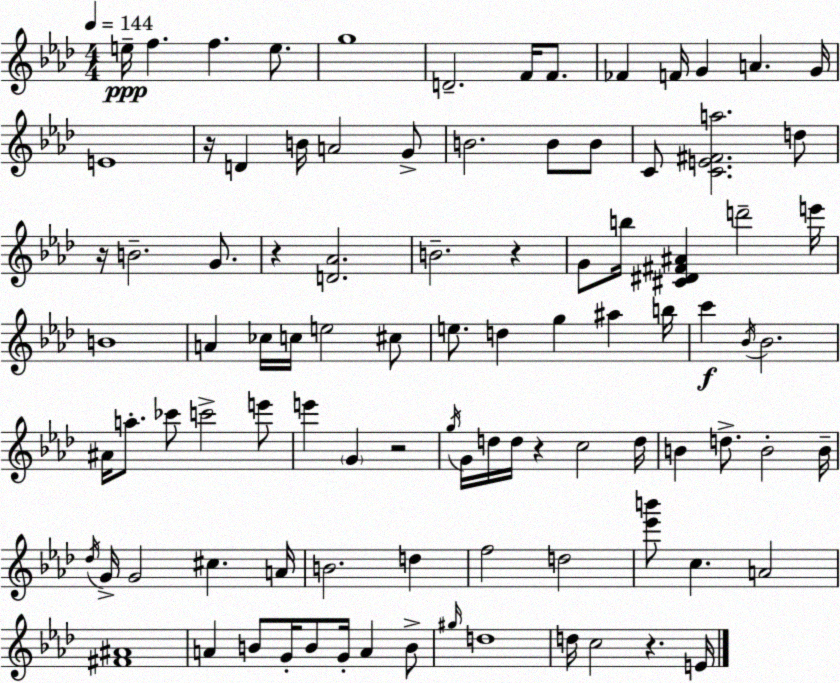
X:1
T:
M:4/4
L:1/8
Q:1/4=144
K:Ab
!ppp!!tenuto!=e/2 f3 f3 =e3/2 | g8 | !tenuto!=D6 F/2 F3/2 | _F2 =F/2 G2 =A3 G/2 |
=E8 | z/2 =D2 =B/2 =A4 !accent!G | =B6 =B =B | C [C=E^F=a]6 =d |
z/2 !tenuto!=B6 G3/2 | z2 [=DA]6 | !tenuto!=B6 z2 | G =b/2 [^C^D^F^A]2 !tenuto!=d'4 =e'/2 |
=B8 | =A2 _c/2 =c/2 =e4 ^c | =e3/2 =d2 g2 ^a2 =b/2 | !f!c'2 {/B/2} B6 |
^A/2 .=a3/2 _c' !accent!=c'4 =e' | =e'2 G2 z4 | {/g/2} G/2 =d/2 =d/2 z2 c4 =d/2 | =B2 !accent!=d3/2 .=B4 !tenuto!=B/2 |
{/d/2} !accent!G/2 G4 ^c3 =A/2 | =B6 =d2 | f4 =d4 | [e'=b'] c3 =A4 |
[^F^A]8 | =A2 =B .G/2 =B .G/2 =A2 !accent!=B | {^g/2} =d8 | =d/2 c4 z3 =E/2 |]